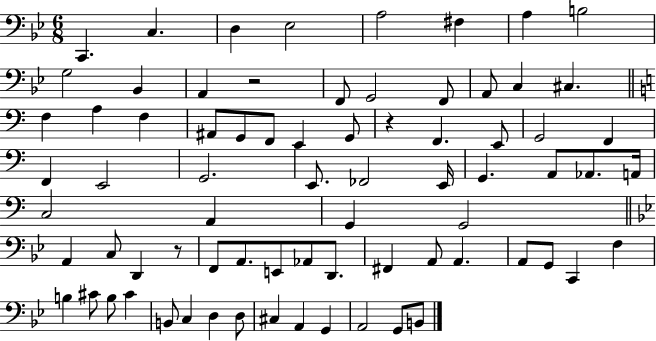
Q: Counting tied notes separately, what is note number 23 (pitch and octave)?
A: F2